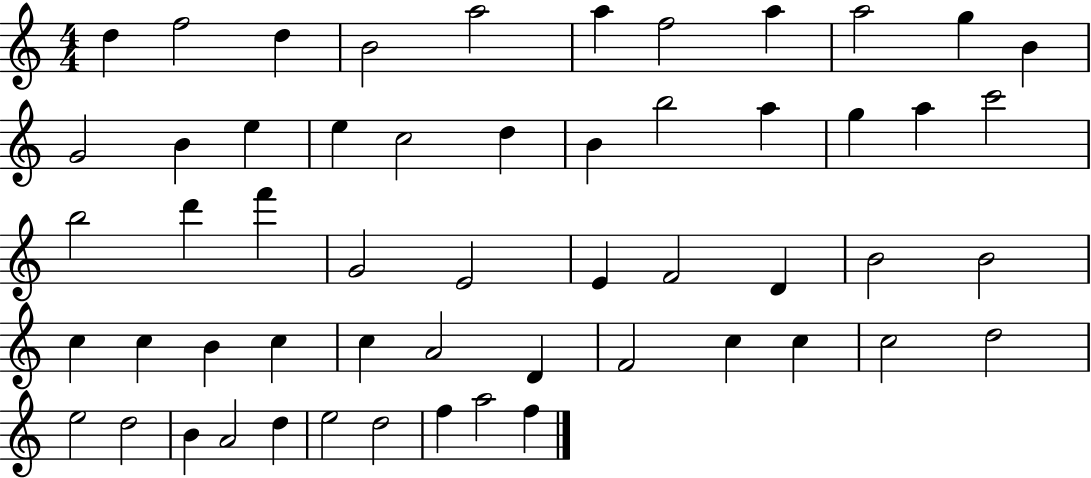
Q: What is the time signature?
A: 4/4